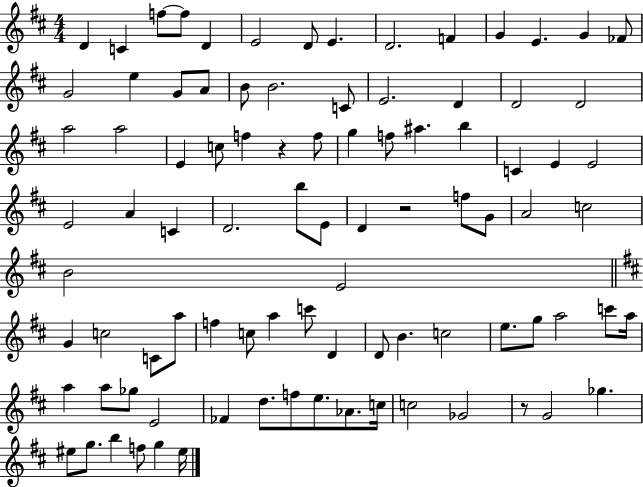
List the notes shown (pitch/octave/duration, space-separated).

D4/q C4/q F5/e F5/e D4/q E4/h D4/e E4/q. D4/h. F4/q G4/q E4/q. G4/q Fb4/e G4/h E5/q G4/e A4/e B4/e B4/h. C4/e E4/h. D4/q D4/h D4/h A5/h A5/h E4/q C5/e F5/q R/q F5/e G5/q F5/e A#5/q. B5/q C4/q E4/q E4/h E4/h A4/q C4/q D4/h. B5/e E4/e D4/q R/h F5/e G4/e A4/h C5/h B4/h E4/h G4/q C5/h C4/e A5/e F5/q C5/e A5/q C6/e D4/q D4/e B4/q. C5/h E5/e. G5/e A5/h C6/e A5/s A5/q A5/e Gb5/e E4/h Fb4/q D5/e. F5/e E5/e. Ab4/e. C5/s C5/h Gb4/h R/e G4/h Gb5/q. E#5/e G5/e. B5/q F5/e G5/q E#5/s